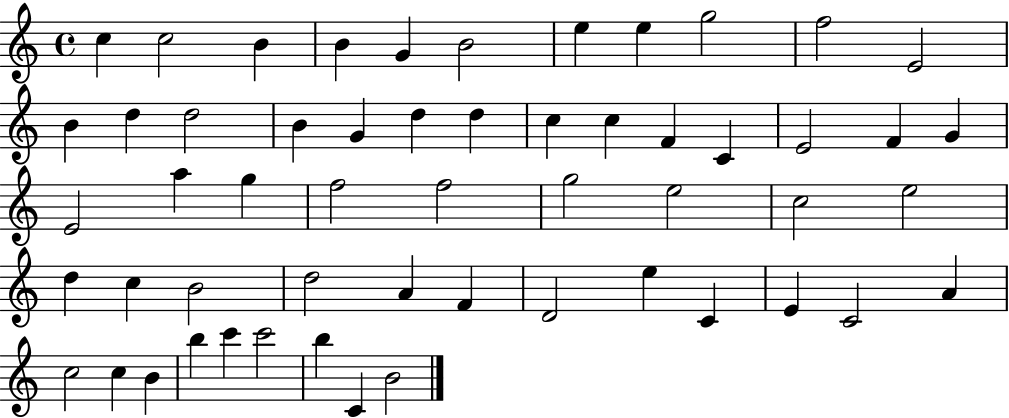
C5/q C5/h B4/q B4/q G4/q B4/h E5/q E5/q G5/h F5/h E4/h B4/q D5/q D5/h B4/q G4/q D5/q D5/q C5/q C5/q F4/q C4/q E4/h F4/q G4/q E4/h A5/q G5/q F5/h F5/h G5/h E5/h C5/h E5/h D5/q C5/q B4/h D5/h A4/q F4/q D4/h E5/q C4/q E4/q C4/h A4/q C5/h C5/q B4/q B5/q C6/q C6/h B5/q C4/q B4/h